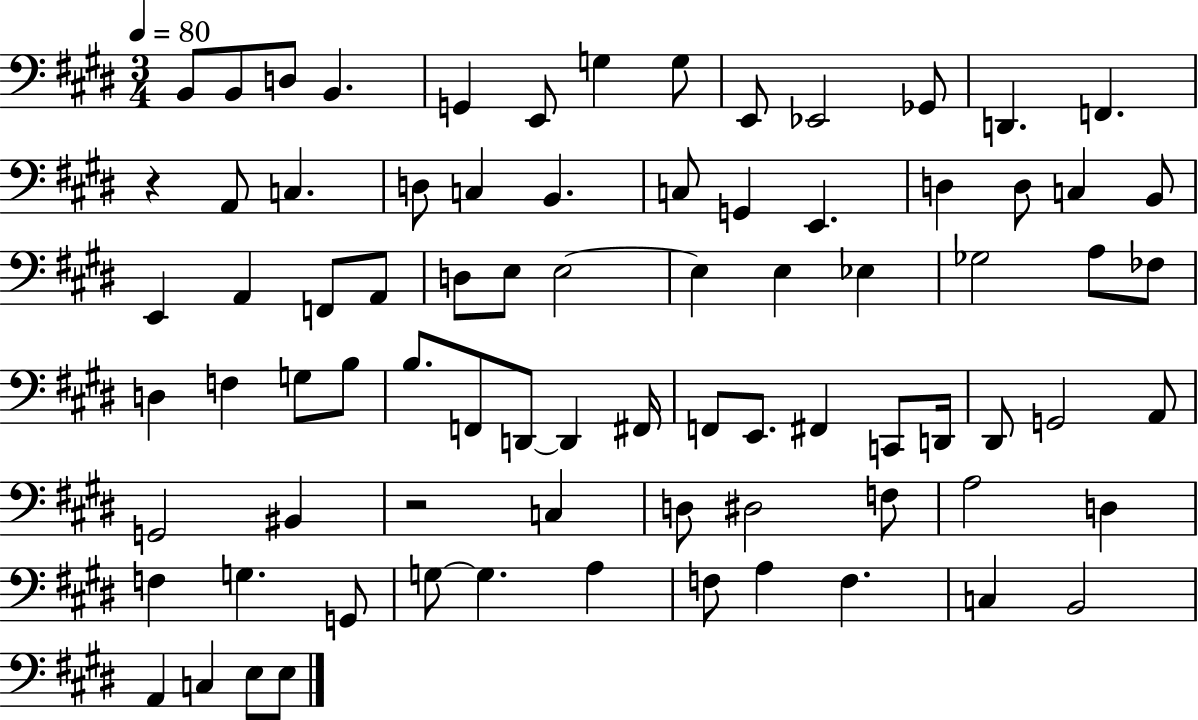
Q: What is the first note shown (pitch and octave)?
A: B2